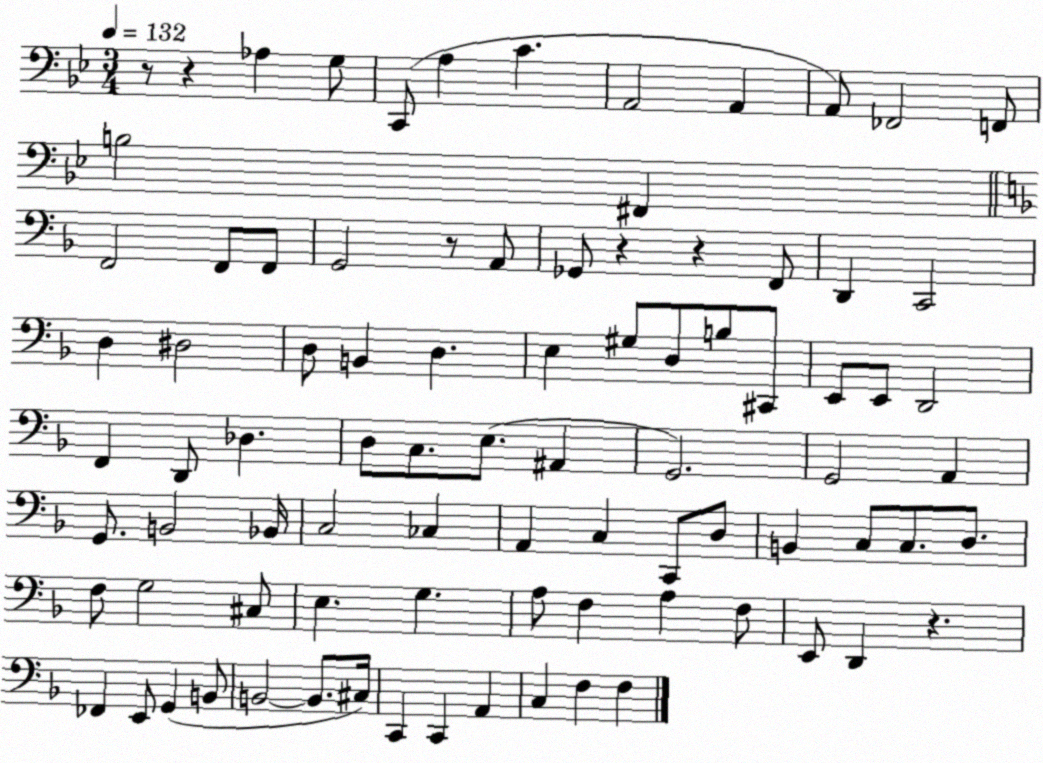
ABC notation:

X:1
T:
M:3/4
L:1/8
Q:1/4=132
K:Bb clef=bass
z z2 _A,2 G, | (C,, A,2 C3 | A,,4 A,,2 | A,,) _F,,4 =F,, |
=B,4 ^F,,2 ||
K:Dm clef=bass
F,,4 F,, F,, | G,,4 z A,, | _G,, z2 z2 F,, | D,,2 C,,4 |
D,2 ^D,4 | D, =B,,2 D,3 | E,2 ^G, D, =B, ^C,, | E,, E,, D,,4 |
F,,2 D,, _D,3 | D, C,3/2 (E,3/2 ^A,,2 | G,,6) | G,,4 A,,2 |
G,,3/2 =B,,4 _B,,/2 | C,4 _C,2 | A,,2 C,2 C,, D, | =B,,2 C, C,3/2 D,3/2 |
F, G,4 ^C, | E,3 G,3 | A, F,2 A,2 F, | E,, D,,2 z3 |
_F,,2 E,, (G,,2 =B,, | =B,,4- =B,,3/2 ^C,/2) | C,,2 C,,2 A,,2 | C,2 F,2 F,2 |]